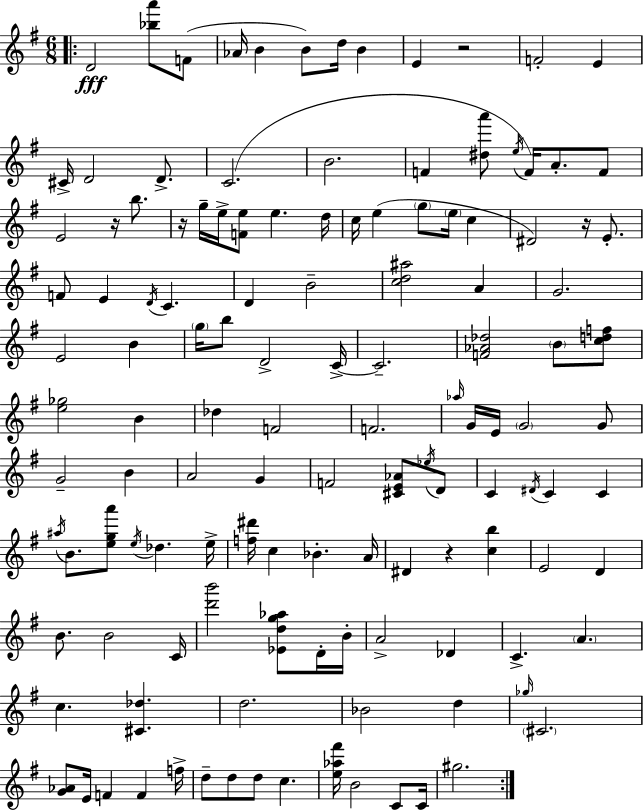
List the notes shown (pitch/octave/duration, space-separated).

D4/h [Bb5,A6]/e F4/e Ab4/s B4/q B4/e D5/s B4/q E4/q R/h F4/h E4/q C#4/s D4/h D4/e. C4/h. B4/h. F4/q [D#5,A6]/e {E5/s} F4/s A4/e. F4/e E4/h R/s B5/e. R/s G5/s E5/s [F4,E5]/e E5/q. D5/s C5/s E5/q G5/e E5/s C5/q D#4/h R/s E4/e. F4/e E4/q {D4/s} C4/q. D4/q B4/h [C5,D5,A#5]/h A4/q G4/h. E4/h B4/q G5/s B5/e D4/h C4/s C4/h. [F4,Ab4,Db5]/h B4/e [C5,D5,F5]/e [E5,Gb5]/h B4/q Db5/q F4/h F4/h. {Ab5/s} G4/s E4/s G4/h G4/e G4/h B4/q A4/h G4/q F4/h [C#4,E4,Ab4]/e {Eb5/s} D4/e C4/q {D#4/s} C4/q C4/q {A#5/s} B4/e. [E5,G5,A6]/e {E5/s} Db5/q. E5/s [F5,D#6]/s C5/q Bb4/q. A4/s D#4/q R/q [C5,B5]/q E4/h D4/q B4/e. B4/h C4/s [D6,B6]/h [Eb4,D5,G5,Ab5]/e D4/s B4/s A4/h Db4/q C4/q. A4/q. C5/q. [C#4,Db5]/q. D5/h. Bb4/h D5/q {Gb5/s} C#4/h. [G4,Ab4]/e E4/s F4/q F4/q F5/s D5/e D5/e D5/e C5/q. [E5,Ab5,F#6]/s B4/h C4/e C4/s G#5/h.